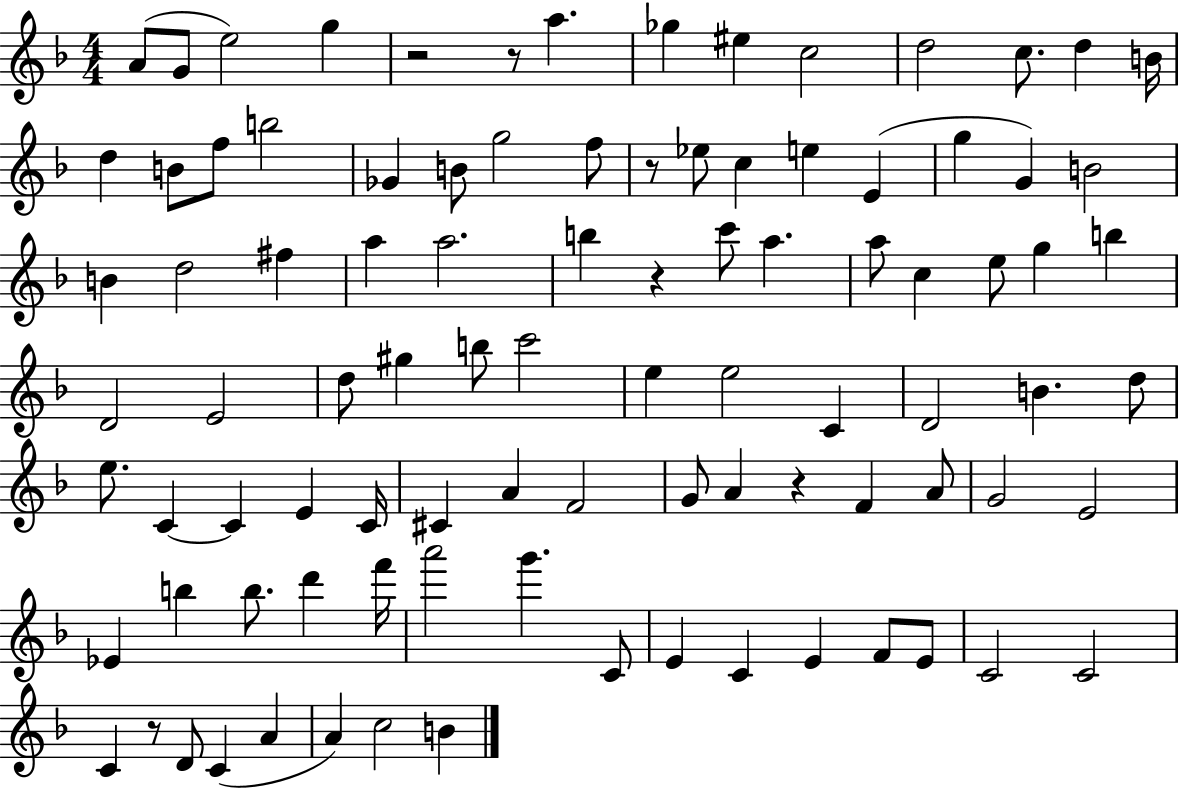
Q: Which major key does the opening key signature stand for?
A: F major